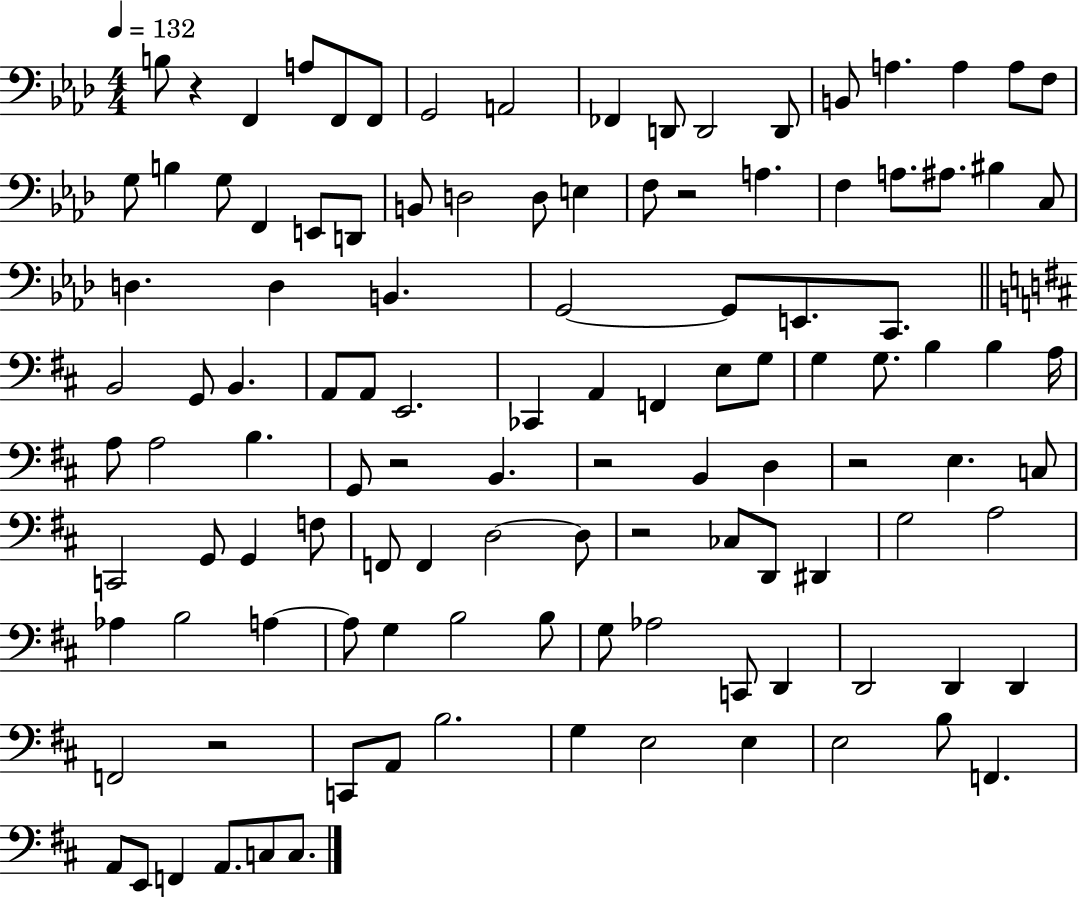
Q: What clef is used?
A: bass